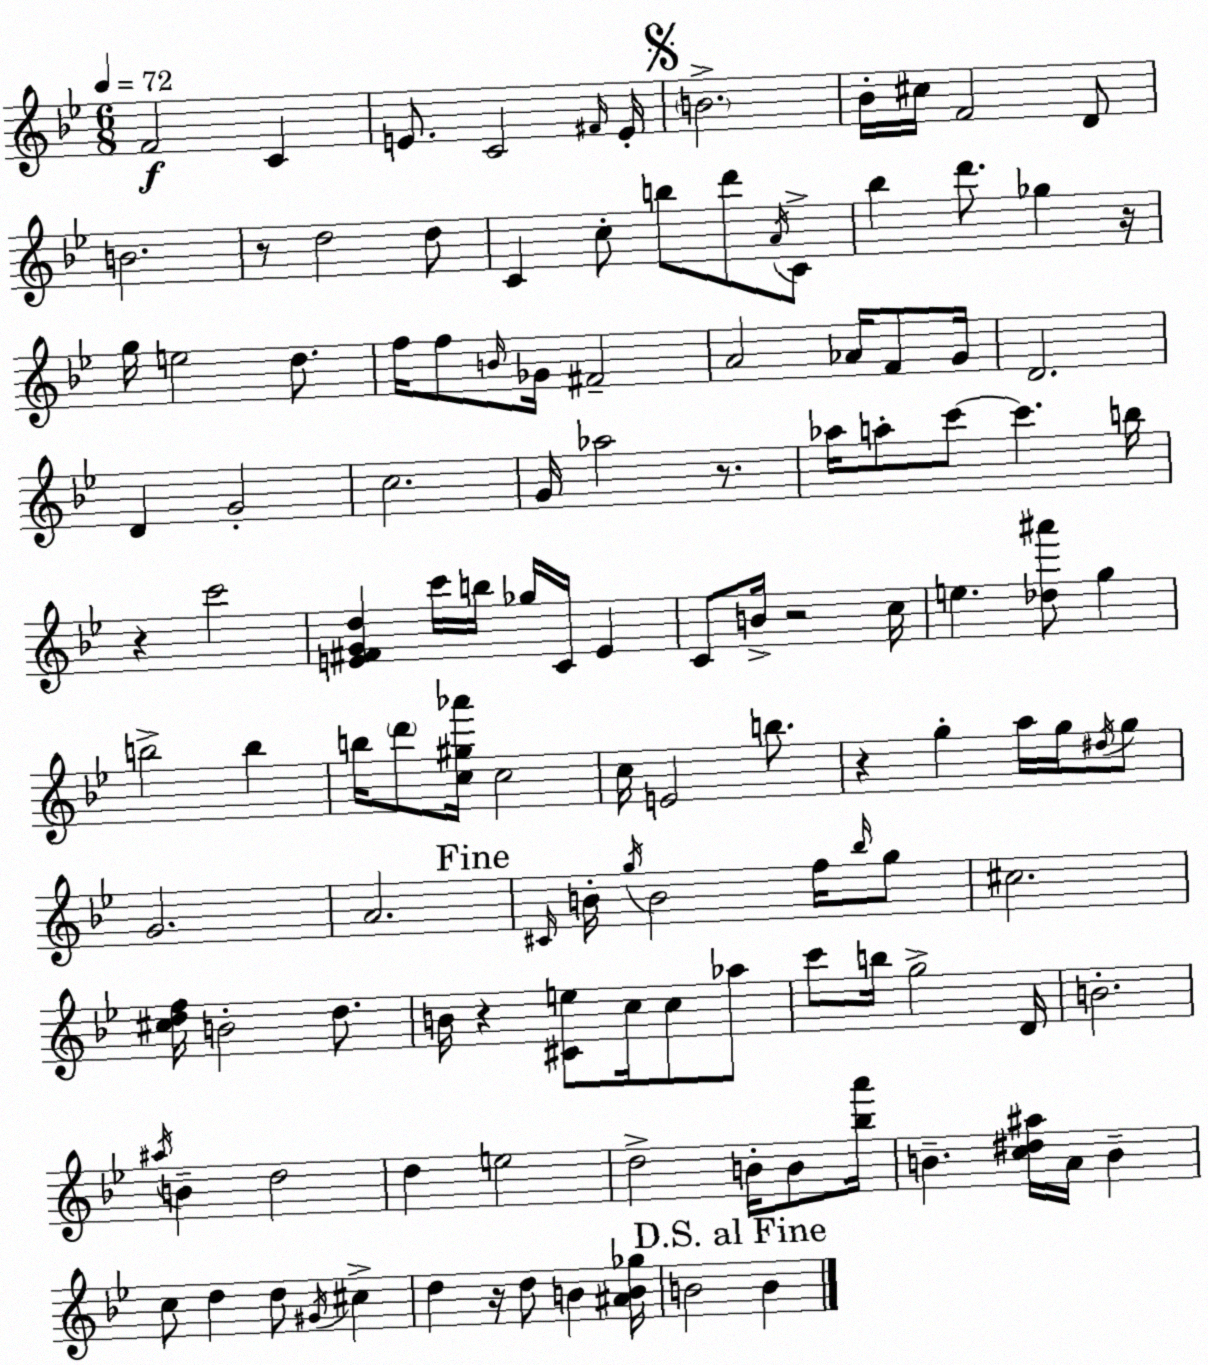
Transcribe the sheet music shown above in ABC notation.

X:1
T:
M:6/8
L:1/8
Q:1/4=72
K:Bb
!f!F4 C2 | =E3/2 C4 {^F/2} .=E/2 !segno!| !accent!=B6 | .B/2 ^c/2 F4 D |
=B6 | z d4 d | C2 .c =b d' {/A/2} !accent!C | b2 d'3/2 _g2 z/2 |
g/2 =e4 d3/2 | f/2 f {=B/2} _G/2 !tenuto!^F4 | A4 _A/2 F G/2 | D6 |
D2 .G4 | c6 | G/2 _a4 z3/2 | _a/2 .=a c'- c'3 =b/2 |
z2 c'4 | [=E^FGd]2 c'/2 =b/2 _g/2 C/2 =E2 | C !accent!=B/2 z4 c/2 | =e3 [_d^a'] g2 |
!accent!=b4 =b2 | =b/2 d' [c^g_a']/2 c4 | c/2 =E4 =b3/2 | z2 .g2 a/2 g/2 {/^d/2} g |
G6 | A6 "^Fine"| {^C/2} .=B/2 {/g/2} =B4 f/2 {_b/2} g | ^c6 |
[^cdf]/2 .=B4 d3/2 | =B/2 z2 [^C=e] =c/2 =c _a | c' =b/2 !accent!g4 D/2 | .=B6 |
{/^a/2} !tenuto!=B2 d4 | d2 =e4 | !accent!d4 .=B/2 =B [_ba']/2 | !tenuto!=B3 [c^d^a]/2 =A/2 !tenuto!=B2 |
c d2 d {/^G/2} !accent!^c2 | d2 z/2 d =B2 [^A=B_g]/2 | =B4 =B2 "^D.S. al Fine"|]